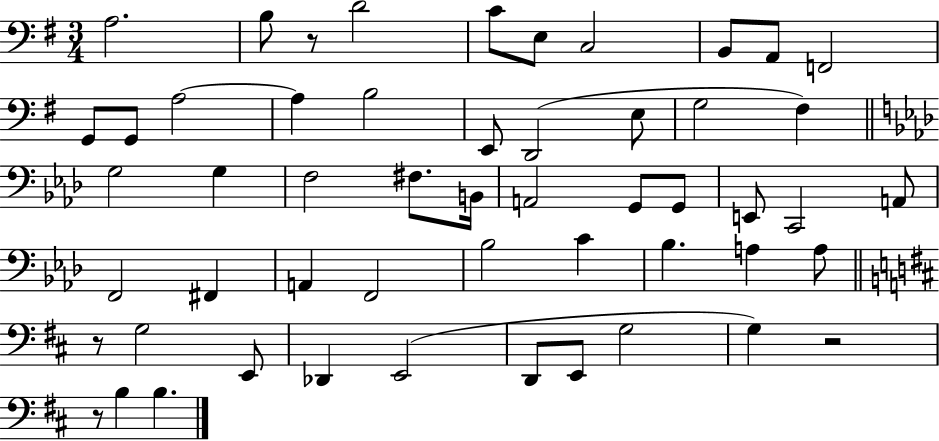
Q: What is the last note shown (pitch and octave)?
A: B3